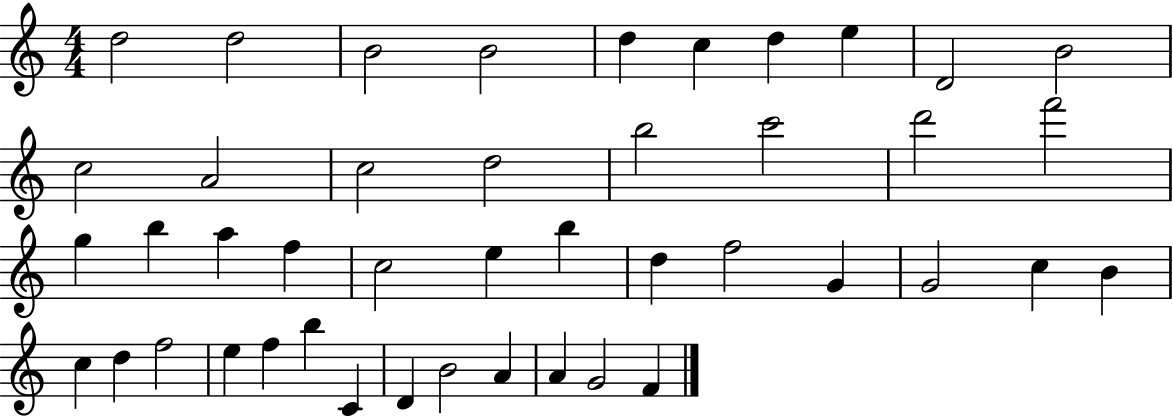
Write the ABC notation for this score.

X:1
T:
M:4/4
L:1/8
K:C
d4 d4 | B4 B4 | d2 c2 d2 e2 | D4 B4 |
c4 A4 | c4 d4 | b4 c'4 | d'4 f'4 |
g2 b2 a2 f2 | c4 e2 b2 | d2 f4 G2 | G4 c2 B2 |
c2 d2 f4 | e2 f2 b2 C2 | D2 B4 A2 | A2 G4 F2 |]